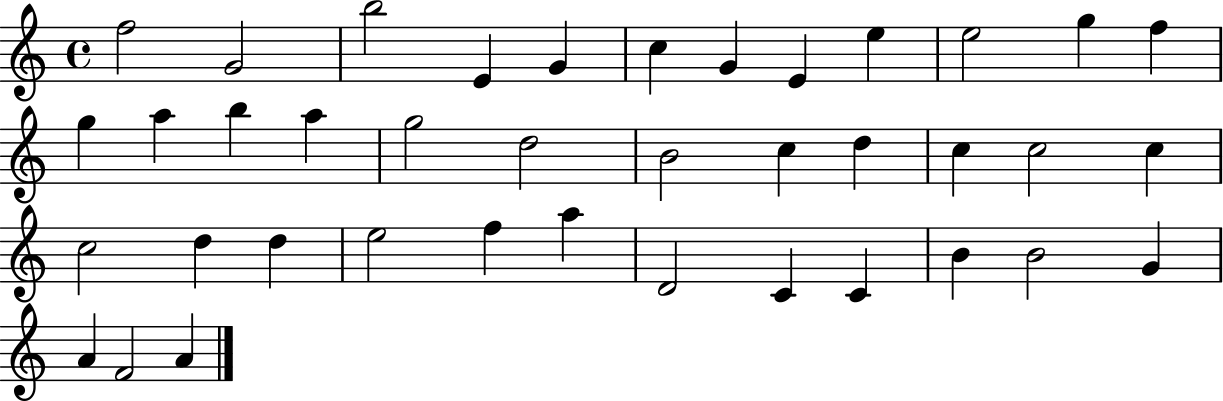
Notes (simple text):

F5/h G4/h B5/h E4/q G4/q C5/q G4/q E4/q E5/q E5/h G5/q F5/q G5/q A5/q B5/q A5/q G5/h D5/h B4/h C5/q D5/q C5/q C5/h C5/q C5/h D5/q D5/q E5/h F5/q A5/q D4/h C4/q C4/q B4/q B4/h G4/q A4/q F4/h A4/q